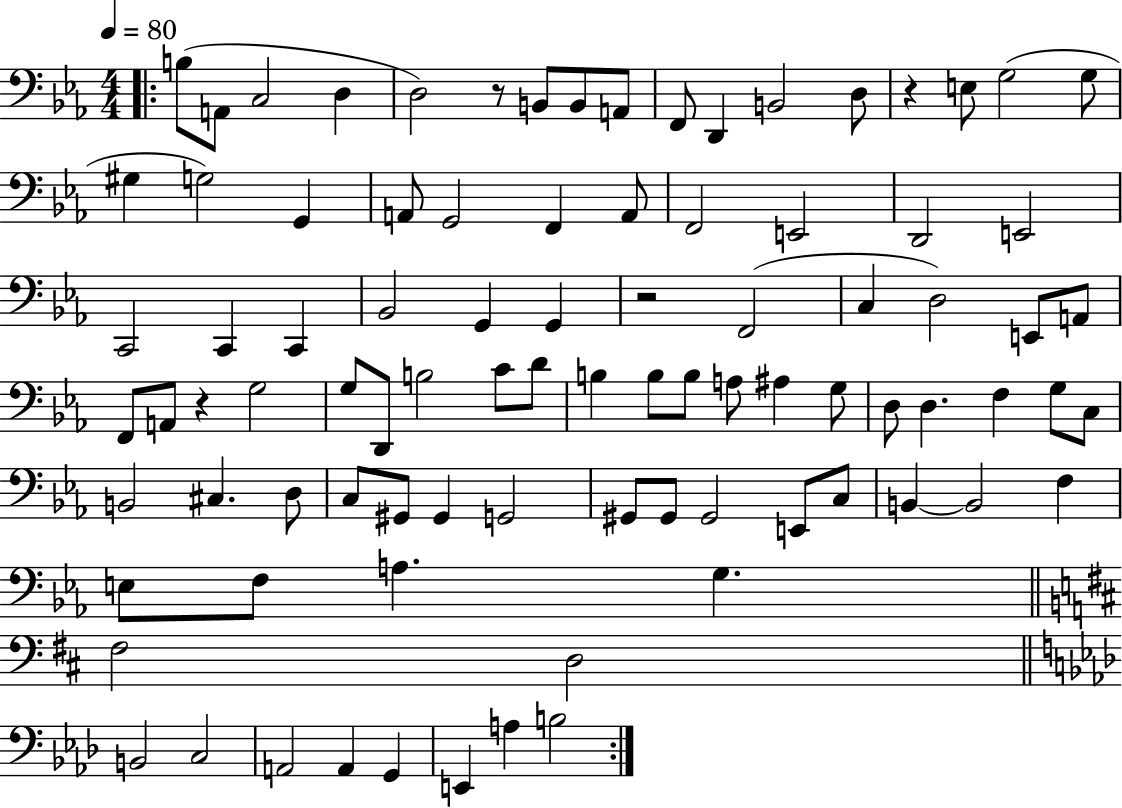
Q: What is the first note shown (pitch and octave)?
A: B3